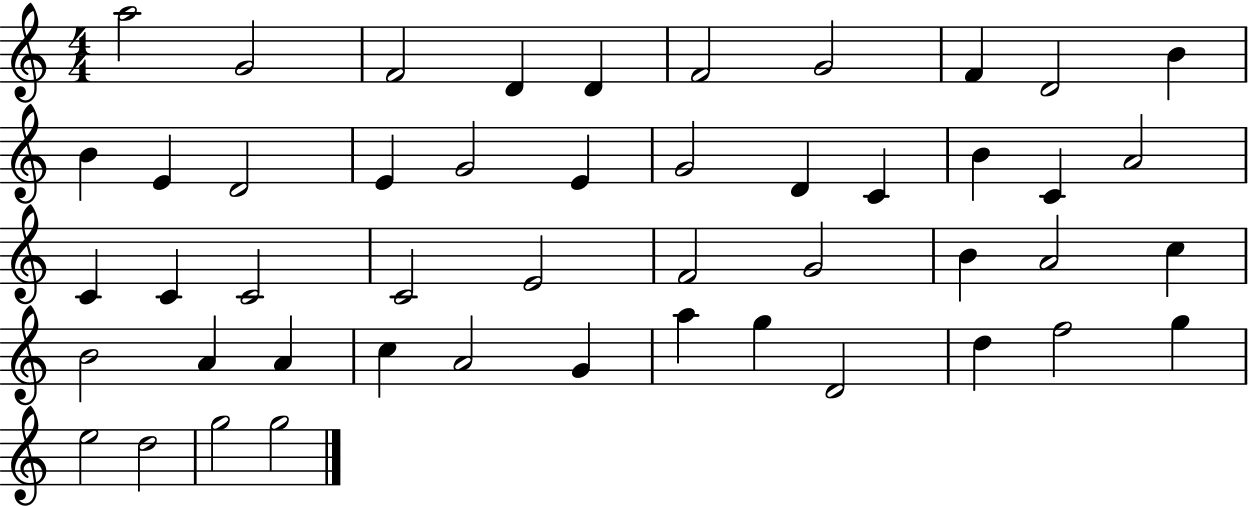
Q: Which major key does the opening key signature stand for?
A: C major